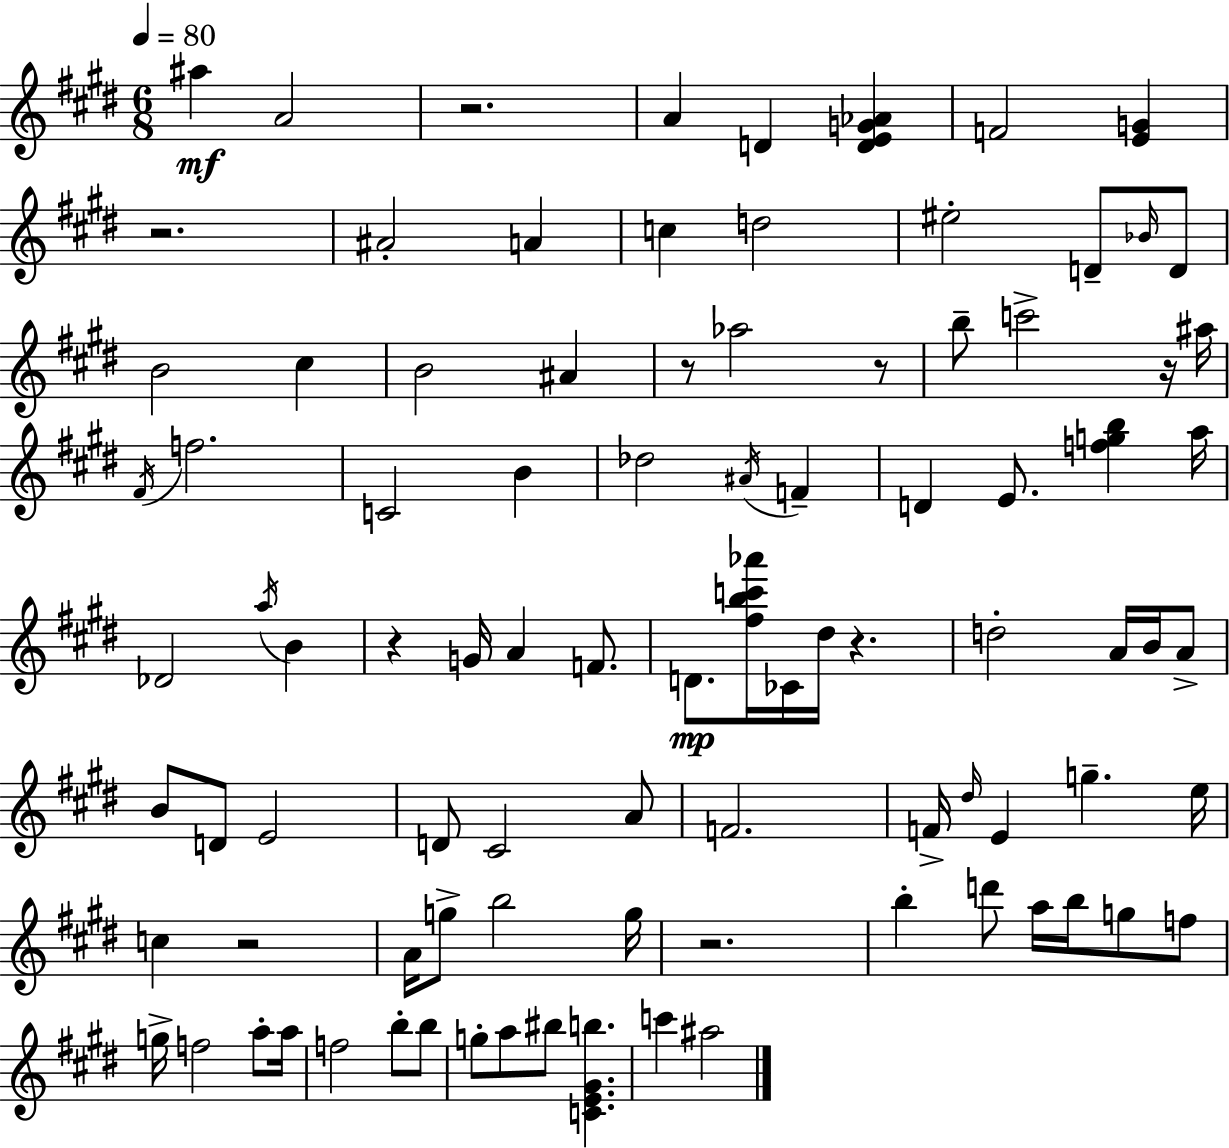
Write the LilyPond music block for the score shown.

{
  \clef treble
  \numericTimeSignature
  \time 6/8
  \key e \major
  \tempo 4 = 80
  ais''4\mf a'2 | r2. | a'4 d'4 <d' e' g' aes'>4 | f'2 <e' g'>4 | \break r2. | ais'2-. a'4 | c''4 d''2 | eis''2-. d'8-- \grace { bes'16 } d'8 | \break b'2 cis''4 | b'2 ais'4 | r8 aes''2 r8 | b''8-- c'''2-> r16 ais''16 | \break \acciaccatura { fis'16 } f''2. | c'2 b'4 | des''2 \acciaccatura { ais'16 } f'4-- | d'4 e'8. <f'' g'' b''>4 a''16 | \break des'2 \acciaccatura { a''16 } b'4 | r4 g'16 a'4 f'8. | d'8.\mp <fis'' b'' c''' aes'''>16 ces'16 dis''16 r4. | d''2-. a'16 b'16 a'8-> | \break b'8 d'8 e'2 | d'8 cis'2 a'8 | f'2. | f'16-> \grace { dis''16 } e'4 g''4.-- e''16 | \break c''4 r2 | a'16 g''8-> b''2 g''16 | r2. | b''4-. d'''8 a''16 b''16 g''8 f''8 | \break g''16-> f''2 a''8-. a''16 | f''2 b''8-. b''8 | g''8-. a''8 bis''8 <c' e' gis' b''>4. | c'''4 ais''2 | \break \bar "|."
}